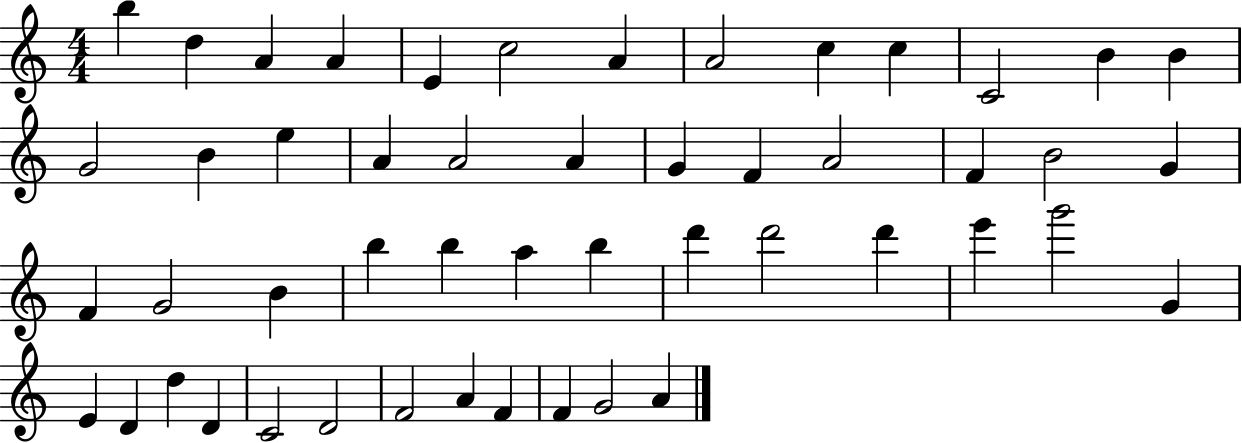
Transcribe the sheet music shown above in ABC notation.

X:1
T:
M:4/4
L:1/8
K:C
b2 d2 A2 A2 | E2 c4 A2 | A4 c2 c2 | C4 B2 B2 |
G4 B2 e2 | A2 A4 A2 | G2 F2 A4 | F2 B4 G2 |
F2 G4 B2 | b2 b2 a2 b2 | d'2 d'4 d'2 | e'2 g'4 G2 |
E2 D2 d2 D2 | C4 D4 | F4 A2 F2 | F2 G4 A2 |]